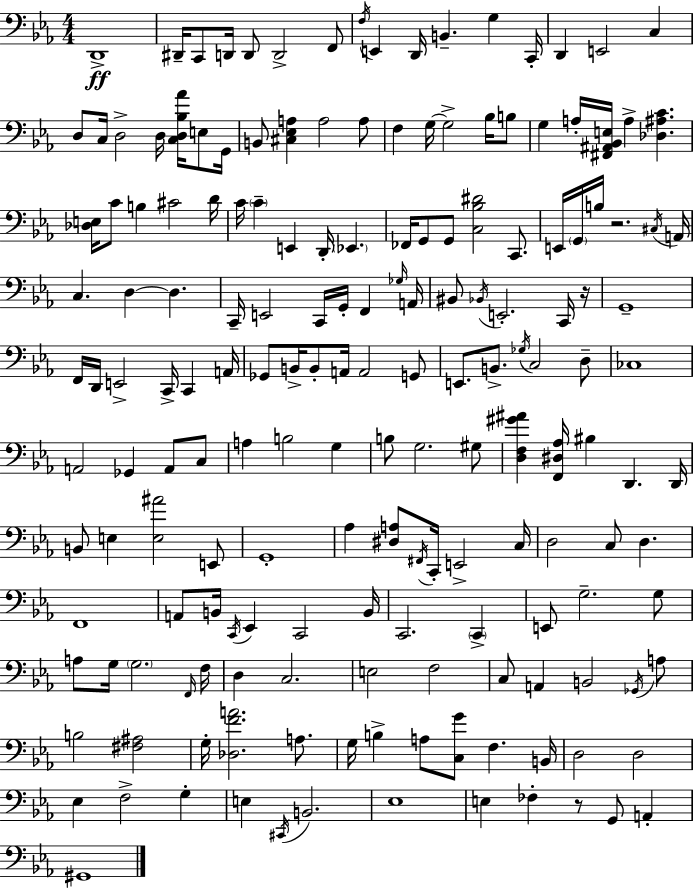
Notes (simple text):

D2/w D#2/s C2/e D2/s D2/e D2/h F2/e {F3/s} E2/q D2/s B2/q. G3/q C2/s D2/q E2/h C3/q D3/e C3/s D3/h D3/s [C3,D3,Bb3,Ab4]/s E3/e G2/s B2/e [C#3,Eb3,A3]/q A3/h A3/e F3/q G3/s G3/h Bb3/s B3/e G3/q A3/s [F#2,A#2,Bb2,E3]/s A3/q [Db3,A#3,C4]/q. [Db3,E3]/s C4/e B3/q C#4/h D4/s C4/s C4/q E2/q D2/s Eb2/q. Fb2/s G2/e G2/e [C3,Bb3,D#4]/h C2/e. E2/s G2/s B3/s R/h. {C#3/s} A2/s C3/q. D3/q D3/q. C2/s E2/h C2/s G2/s F2/q {Gb3/s} A2/s B#2/e {Bb2/s} E2/h. C2/s R/s G2/w F2/s D2/s E2/h C2/s C2/q A2/s Gb2/e B2/s B2/e A2/s A2/h G2/e E2/e. B2/e. {Gb3/s} C3/h D3/e Cb3/w A2/h Gb2/q A2/e C3/e A3/q B3/h G3/q B3/e G3/h. G#3/e [D3,F3,G#4,A#4]/q [F2,D#3,Ab3]/s B#3/q D2/q. D2/s B2/e E3/q [E3,A#4]/h E2/e G2/w Ab3/q [D#3,A3]/e {F#2/s} C2/s E2/h C3/s D3/h C3/e D3/q. F2/w A2/e B2/s {C2/s} Eb2/q C2/h B2/s C2/h. C2/q E2/e G3/h. G3/e A3/e G3/s G3/h. {F2/s} F3/s D3/q C3/h. E3/h F3/h C3/e A2/q B2/h {Gb2/s} A3/e B3/h [F#3,A#3]/h G3/s [Db3,F4,A4]/h. A3/e. G3/s B3/q A3/e [C3,G4]/e F3/q. B2/s D3/h D3/h Eb3/q F3/h G3/q E3/q {C#2/s} B2/h. Eb3/w E3/q Fb3/q R/e G2/e A2/q G#2/w